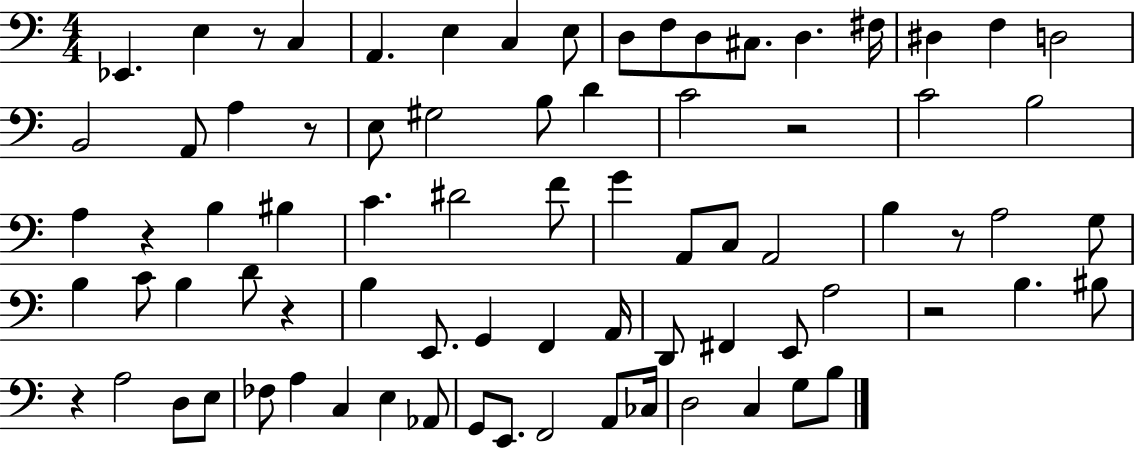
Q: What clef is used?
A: bass